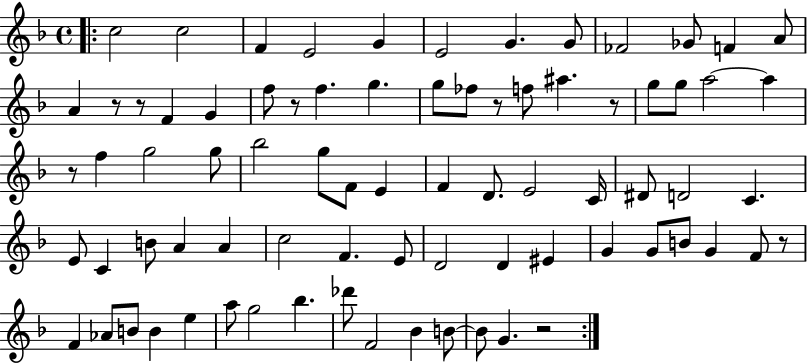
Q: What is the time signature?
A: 4/4